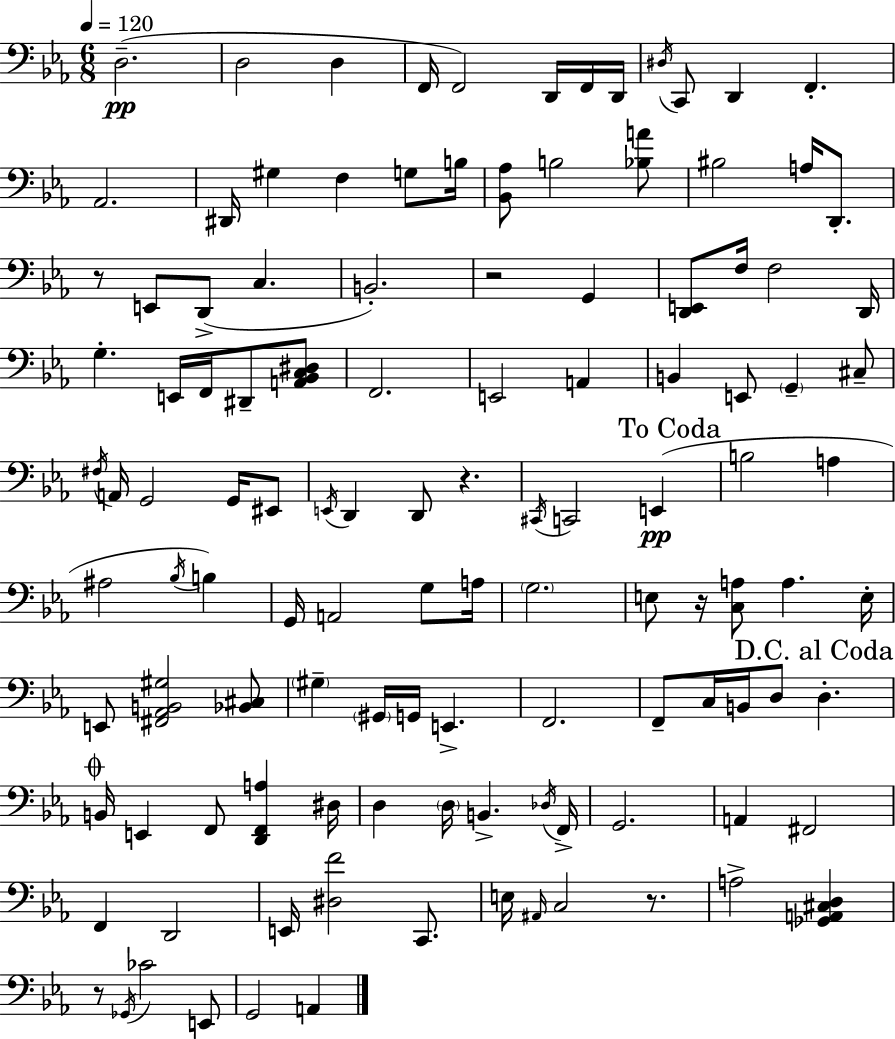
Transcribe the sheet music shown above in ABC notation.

X:1
T:
M:6/8
L:1/8
Q:1/4=120
K:Cm clef=bass
(!pp!!tenuto!D,6 | D,4 D,2 | F,,/2 F,,4) D,,/2 F,,/2 D,,/2 | {/^D,/2} C,, =D,,2 .F,,3 |
A,,6 | ^D,,/2 ^G,2 F,2 =G, =B,/2 | [B,,A,] =B,4 [_B,=A] | ^B,4 =A,/2 .D,,3/2 |
z =E,, (!accent!D,, C,3 | .=B,,6) | z4 G,,2 | [D,,=E,,] F,/2 F,4 D,,/2 |
.G,3 =E,,/2 F,,/2 !tenuto!^D,, [=A,,B,,C,^D,] | F,,6 | =E,,4 =A,,2 | =B,,2 =E,, !tenuto!G,,2 !tenuto!^C, |
{/^F,/2} =A,,/2 G,,4 G,,/2 ^E,, | {/=E,,/2} D,,2 D,, z3 | {/^C,,/2} =C,,4 (!pp!=E,,2 "^To Coda"| =B,4 =A,2 |
^A,4 {/B,/2} =B,2) | G,,/2 =A,,4 G, =A,/2 | G,6 | =E, z/2 [C,=A,] =A,3 .=E,/2 |
=E,, [^F,,A,,=B,,^G,]4 [_B,,^C,] | !tenuto!^G,2 ^G,,/2 =G,,/2 !accent!=E,,3 | F,,6 | !tenuto!F,, C,/2 =B,,/2 D, .D,3 "^D.C. al Coda"|
!coda!=B,,/2 =E,,2 F,, [D,,F,,=A,]2 ^D,/2 | D,2 D,/2 !accent!=B,,3 {/_D,/2} !accent!F,,/2 | G,,6 | =A,,2 ^F,,4 |
F,,2 D,,4 | =E,,/2 [^D,F]4 C,,3/2 | =E,/2 {^A,,/2} C,4 z3/2 | !accent!=A,4 [_G,,=A,,^C,D,]2 |
z {/_G,,/2} _C4 =E,, | G,,4 =A,,2 |]